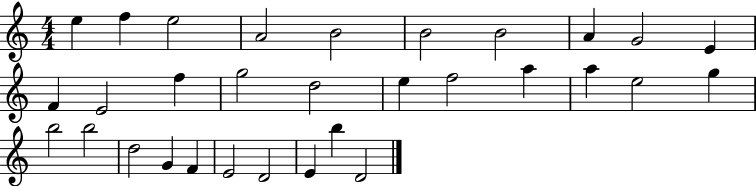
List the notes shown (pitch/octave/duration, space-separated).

E5/q F5/q E5/h A4/h B4/h B4/h B4/h A4/q G4/h E4/q F4/q E4/h F5/q G5/h D5/h E5/q F5/h A5/q A5/q E5/h G5/q B5/h B5/h D5/h G4/q F4/q E4/h D4/h E4/q B5/q D4/h